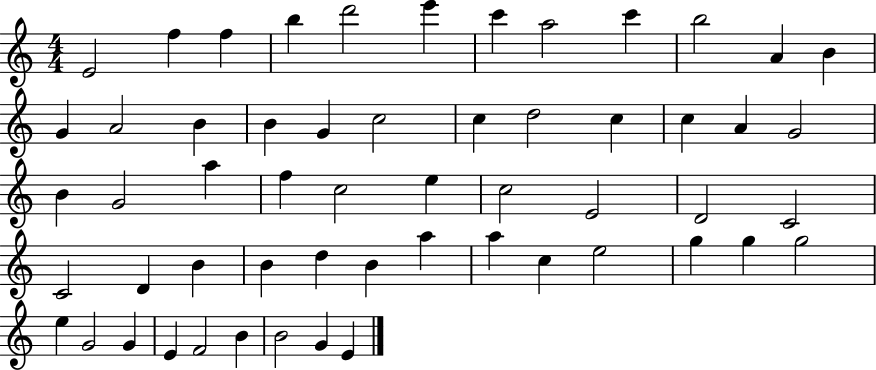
E4/h F5/q F5/q B5/q D6/h E6/q C6/q A5/h C6/q B5/h A4/q B4/q G4/q A4/h B4/q B4/q G4/q C5/h C5/q D5/h C5/q C5/q A4/q G4/h B4/q G4/h A5/q F5/q C5/h E5/q C5/h E4/h D4/h C4/h C4/h D4/q B4/q B4/q D5/q B4/q A5/q A5/q C5/q E5/h G5/q G5/q G5/h E5/q G4/h G4/q E4/q F4/h B4/q B4/h G4/q E4/q